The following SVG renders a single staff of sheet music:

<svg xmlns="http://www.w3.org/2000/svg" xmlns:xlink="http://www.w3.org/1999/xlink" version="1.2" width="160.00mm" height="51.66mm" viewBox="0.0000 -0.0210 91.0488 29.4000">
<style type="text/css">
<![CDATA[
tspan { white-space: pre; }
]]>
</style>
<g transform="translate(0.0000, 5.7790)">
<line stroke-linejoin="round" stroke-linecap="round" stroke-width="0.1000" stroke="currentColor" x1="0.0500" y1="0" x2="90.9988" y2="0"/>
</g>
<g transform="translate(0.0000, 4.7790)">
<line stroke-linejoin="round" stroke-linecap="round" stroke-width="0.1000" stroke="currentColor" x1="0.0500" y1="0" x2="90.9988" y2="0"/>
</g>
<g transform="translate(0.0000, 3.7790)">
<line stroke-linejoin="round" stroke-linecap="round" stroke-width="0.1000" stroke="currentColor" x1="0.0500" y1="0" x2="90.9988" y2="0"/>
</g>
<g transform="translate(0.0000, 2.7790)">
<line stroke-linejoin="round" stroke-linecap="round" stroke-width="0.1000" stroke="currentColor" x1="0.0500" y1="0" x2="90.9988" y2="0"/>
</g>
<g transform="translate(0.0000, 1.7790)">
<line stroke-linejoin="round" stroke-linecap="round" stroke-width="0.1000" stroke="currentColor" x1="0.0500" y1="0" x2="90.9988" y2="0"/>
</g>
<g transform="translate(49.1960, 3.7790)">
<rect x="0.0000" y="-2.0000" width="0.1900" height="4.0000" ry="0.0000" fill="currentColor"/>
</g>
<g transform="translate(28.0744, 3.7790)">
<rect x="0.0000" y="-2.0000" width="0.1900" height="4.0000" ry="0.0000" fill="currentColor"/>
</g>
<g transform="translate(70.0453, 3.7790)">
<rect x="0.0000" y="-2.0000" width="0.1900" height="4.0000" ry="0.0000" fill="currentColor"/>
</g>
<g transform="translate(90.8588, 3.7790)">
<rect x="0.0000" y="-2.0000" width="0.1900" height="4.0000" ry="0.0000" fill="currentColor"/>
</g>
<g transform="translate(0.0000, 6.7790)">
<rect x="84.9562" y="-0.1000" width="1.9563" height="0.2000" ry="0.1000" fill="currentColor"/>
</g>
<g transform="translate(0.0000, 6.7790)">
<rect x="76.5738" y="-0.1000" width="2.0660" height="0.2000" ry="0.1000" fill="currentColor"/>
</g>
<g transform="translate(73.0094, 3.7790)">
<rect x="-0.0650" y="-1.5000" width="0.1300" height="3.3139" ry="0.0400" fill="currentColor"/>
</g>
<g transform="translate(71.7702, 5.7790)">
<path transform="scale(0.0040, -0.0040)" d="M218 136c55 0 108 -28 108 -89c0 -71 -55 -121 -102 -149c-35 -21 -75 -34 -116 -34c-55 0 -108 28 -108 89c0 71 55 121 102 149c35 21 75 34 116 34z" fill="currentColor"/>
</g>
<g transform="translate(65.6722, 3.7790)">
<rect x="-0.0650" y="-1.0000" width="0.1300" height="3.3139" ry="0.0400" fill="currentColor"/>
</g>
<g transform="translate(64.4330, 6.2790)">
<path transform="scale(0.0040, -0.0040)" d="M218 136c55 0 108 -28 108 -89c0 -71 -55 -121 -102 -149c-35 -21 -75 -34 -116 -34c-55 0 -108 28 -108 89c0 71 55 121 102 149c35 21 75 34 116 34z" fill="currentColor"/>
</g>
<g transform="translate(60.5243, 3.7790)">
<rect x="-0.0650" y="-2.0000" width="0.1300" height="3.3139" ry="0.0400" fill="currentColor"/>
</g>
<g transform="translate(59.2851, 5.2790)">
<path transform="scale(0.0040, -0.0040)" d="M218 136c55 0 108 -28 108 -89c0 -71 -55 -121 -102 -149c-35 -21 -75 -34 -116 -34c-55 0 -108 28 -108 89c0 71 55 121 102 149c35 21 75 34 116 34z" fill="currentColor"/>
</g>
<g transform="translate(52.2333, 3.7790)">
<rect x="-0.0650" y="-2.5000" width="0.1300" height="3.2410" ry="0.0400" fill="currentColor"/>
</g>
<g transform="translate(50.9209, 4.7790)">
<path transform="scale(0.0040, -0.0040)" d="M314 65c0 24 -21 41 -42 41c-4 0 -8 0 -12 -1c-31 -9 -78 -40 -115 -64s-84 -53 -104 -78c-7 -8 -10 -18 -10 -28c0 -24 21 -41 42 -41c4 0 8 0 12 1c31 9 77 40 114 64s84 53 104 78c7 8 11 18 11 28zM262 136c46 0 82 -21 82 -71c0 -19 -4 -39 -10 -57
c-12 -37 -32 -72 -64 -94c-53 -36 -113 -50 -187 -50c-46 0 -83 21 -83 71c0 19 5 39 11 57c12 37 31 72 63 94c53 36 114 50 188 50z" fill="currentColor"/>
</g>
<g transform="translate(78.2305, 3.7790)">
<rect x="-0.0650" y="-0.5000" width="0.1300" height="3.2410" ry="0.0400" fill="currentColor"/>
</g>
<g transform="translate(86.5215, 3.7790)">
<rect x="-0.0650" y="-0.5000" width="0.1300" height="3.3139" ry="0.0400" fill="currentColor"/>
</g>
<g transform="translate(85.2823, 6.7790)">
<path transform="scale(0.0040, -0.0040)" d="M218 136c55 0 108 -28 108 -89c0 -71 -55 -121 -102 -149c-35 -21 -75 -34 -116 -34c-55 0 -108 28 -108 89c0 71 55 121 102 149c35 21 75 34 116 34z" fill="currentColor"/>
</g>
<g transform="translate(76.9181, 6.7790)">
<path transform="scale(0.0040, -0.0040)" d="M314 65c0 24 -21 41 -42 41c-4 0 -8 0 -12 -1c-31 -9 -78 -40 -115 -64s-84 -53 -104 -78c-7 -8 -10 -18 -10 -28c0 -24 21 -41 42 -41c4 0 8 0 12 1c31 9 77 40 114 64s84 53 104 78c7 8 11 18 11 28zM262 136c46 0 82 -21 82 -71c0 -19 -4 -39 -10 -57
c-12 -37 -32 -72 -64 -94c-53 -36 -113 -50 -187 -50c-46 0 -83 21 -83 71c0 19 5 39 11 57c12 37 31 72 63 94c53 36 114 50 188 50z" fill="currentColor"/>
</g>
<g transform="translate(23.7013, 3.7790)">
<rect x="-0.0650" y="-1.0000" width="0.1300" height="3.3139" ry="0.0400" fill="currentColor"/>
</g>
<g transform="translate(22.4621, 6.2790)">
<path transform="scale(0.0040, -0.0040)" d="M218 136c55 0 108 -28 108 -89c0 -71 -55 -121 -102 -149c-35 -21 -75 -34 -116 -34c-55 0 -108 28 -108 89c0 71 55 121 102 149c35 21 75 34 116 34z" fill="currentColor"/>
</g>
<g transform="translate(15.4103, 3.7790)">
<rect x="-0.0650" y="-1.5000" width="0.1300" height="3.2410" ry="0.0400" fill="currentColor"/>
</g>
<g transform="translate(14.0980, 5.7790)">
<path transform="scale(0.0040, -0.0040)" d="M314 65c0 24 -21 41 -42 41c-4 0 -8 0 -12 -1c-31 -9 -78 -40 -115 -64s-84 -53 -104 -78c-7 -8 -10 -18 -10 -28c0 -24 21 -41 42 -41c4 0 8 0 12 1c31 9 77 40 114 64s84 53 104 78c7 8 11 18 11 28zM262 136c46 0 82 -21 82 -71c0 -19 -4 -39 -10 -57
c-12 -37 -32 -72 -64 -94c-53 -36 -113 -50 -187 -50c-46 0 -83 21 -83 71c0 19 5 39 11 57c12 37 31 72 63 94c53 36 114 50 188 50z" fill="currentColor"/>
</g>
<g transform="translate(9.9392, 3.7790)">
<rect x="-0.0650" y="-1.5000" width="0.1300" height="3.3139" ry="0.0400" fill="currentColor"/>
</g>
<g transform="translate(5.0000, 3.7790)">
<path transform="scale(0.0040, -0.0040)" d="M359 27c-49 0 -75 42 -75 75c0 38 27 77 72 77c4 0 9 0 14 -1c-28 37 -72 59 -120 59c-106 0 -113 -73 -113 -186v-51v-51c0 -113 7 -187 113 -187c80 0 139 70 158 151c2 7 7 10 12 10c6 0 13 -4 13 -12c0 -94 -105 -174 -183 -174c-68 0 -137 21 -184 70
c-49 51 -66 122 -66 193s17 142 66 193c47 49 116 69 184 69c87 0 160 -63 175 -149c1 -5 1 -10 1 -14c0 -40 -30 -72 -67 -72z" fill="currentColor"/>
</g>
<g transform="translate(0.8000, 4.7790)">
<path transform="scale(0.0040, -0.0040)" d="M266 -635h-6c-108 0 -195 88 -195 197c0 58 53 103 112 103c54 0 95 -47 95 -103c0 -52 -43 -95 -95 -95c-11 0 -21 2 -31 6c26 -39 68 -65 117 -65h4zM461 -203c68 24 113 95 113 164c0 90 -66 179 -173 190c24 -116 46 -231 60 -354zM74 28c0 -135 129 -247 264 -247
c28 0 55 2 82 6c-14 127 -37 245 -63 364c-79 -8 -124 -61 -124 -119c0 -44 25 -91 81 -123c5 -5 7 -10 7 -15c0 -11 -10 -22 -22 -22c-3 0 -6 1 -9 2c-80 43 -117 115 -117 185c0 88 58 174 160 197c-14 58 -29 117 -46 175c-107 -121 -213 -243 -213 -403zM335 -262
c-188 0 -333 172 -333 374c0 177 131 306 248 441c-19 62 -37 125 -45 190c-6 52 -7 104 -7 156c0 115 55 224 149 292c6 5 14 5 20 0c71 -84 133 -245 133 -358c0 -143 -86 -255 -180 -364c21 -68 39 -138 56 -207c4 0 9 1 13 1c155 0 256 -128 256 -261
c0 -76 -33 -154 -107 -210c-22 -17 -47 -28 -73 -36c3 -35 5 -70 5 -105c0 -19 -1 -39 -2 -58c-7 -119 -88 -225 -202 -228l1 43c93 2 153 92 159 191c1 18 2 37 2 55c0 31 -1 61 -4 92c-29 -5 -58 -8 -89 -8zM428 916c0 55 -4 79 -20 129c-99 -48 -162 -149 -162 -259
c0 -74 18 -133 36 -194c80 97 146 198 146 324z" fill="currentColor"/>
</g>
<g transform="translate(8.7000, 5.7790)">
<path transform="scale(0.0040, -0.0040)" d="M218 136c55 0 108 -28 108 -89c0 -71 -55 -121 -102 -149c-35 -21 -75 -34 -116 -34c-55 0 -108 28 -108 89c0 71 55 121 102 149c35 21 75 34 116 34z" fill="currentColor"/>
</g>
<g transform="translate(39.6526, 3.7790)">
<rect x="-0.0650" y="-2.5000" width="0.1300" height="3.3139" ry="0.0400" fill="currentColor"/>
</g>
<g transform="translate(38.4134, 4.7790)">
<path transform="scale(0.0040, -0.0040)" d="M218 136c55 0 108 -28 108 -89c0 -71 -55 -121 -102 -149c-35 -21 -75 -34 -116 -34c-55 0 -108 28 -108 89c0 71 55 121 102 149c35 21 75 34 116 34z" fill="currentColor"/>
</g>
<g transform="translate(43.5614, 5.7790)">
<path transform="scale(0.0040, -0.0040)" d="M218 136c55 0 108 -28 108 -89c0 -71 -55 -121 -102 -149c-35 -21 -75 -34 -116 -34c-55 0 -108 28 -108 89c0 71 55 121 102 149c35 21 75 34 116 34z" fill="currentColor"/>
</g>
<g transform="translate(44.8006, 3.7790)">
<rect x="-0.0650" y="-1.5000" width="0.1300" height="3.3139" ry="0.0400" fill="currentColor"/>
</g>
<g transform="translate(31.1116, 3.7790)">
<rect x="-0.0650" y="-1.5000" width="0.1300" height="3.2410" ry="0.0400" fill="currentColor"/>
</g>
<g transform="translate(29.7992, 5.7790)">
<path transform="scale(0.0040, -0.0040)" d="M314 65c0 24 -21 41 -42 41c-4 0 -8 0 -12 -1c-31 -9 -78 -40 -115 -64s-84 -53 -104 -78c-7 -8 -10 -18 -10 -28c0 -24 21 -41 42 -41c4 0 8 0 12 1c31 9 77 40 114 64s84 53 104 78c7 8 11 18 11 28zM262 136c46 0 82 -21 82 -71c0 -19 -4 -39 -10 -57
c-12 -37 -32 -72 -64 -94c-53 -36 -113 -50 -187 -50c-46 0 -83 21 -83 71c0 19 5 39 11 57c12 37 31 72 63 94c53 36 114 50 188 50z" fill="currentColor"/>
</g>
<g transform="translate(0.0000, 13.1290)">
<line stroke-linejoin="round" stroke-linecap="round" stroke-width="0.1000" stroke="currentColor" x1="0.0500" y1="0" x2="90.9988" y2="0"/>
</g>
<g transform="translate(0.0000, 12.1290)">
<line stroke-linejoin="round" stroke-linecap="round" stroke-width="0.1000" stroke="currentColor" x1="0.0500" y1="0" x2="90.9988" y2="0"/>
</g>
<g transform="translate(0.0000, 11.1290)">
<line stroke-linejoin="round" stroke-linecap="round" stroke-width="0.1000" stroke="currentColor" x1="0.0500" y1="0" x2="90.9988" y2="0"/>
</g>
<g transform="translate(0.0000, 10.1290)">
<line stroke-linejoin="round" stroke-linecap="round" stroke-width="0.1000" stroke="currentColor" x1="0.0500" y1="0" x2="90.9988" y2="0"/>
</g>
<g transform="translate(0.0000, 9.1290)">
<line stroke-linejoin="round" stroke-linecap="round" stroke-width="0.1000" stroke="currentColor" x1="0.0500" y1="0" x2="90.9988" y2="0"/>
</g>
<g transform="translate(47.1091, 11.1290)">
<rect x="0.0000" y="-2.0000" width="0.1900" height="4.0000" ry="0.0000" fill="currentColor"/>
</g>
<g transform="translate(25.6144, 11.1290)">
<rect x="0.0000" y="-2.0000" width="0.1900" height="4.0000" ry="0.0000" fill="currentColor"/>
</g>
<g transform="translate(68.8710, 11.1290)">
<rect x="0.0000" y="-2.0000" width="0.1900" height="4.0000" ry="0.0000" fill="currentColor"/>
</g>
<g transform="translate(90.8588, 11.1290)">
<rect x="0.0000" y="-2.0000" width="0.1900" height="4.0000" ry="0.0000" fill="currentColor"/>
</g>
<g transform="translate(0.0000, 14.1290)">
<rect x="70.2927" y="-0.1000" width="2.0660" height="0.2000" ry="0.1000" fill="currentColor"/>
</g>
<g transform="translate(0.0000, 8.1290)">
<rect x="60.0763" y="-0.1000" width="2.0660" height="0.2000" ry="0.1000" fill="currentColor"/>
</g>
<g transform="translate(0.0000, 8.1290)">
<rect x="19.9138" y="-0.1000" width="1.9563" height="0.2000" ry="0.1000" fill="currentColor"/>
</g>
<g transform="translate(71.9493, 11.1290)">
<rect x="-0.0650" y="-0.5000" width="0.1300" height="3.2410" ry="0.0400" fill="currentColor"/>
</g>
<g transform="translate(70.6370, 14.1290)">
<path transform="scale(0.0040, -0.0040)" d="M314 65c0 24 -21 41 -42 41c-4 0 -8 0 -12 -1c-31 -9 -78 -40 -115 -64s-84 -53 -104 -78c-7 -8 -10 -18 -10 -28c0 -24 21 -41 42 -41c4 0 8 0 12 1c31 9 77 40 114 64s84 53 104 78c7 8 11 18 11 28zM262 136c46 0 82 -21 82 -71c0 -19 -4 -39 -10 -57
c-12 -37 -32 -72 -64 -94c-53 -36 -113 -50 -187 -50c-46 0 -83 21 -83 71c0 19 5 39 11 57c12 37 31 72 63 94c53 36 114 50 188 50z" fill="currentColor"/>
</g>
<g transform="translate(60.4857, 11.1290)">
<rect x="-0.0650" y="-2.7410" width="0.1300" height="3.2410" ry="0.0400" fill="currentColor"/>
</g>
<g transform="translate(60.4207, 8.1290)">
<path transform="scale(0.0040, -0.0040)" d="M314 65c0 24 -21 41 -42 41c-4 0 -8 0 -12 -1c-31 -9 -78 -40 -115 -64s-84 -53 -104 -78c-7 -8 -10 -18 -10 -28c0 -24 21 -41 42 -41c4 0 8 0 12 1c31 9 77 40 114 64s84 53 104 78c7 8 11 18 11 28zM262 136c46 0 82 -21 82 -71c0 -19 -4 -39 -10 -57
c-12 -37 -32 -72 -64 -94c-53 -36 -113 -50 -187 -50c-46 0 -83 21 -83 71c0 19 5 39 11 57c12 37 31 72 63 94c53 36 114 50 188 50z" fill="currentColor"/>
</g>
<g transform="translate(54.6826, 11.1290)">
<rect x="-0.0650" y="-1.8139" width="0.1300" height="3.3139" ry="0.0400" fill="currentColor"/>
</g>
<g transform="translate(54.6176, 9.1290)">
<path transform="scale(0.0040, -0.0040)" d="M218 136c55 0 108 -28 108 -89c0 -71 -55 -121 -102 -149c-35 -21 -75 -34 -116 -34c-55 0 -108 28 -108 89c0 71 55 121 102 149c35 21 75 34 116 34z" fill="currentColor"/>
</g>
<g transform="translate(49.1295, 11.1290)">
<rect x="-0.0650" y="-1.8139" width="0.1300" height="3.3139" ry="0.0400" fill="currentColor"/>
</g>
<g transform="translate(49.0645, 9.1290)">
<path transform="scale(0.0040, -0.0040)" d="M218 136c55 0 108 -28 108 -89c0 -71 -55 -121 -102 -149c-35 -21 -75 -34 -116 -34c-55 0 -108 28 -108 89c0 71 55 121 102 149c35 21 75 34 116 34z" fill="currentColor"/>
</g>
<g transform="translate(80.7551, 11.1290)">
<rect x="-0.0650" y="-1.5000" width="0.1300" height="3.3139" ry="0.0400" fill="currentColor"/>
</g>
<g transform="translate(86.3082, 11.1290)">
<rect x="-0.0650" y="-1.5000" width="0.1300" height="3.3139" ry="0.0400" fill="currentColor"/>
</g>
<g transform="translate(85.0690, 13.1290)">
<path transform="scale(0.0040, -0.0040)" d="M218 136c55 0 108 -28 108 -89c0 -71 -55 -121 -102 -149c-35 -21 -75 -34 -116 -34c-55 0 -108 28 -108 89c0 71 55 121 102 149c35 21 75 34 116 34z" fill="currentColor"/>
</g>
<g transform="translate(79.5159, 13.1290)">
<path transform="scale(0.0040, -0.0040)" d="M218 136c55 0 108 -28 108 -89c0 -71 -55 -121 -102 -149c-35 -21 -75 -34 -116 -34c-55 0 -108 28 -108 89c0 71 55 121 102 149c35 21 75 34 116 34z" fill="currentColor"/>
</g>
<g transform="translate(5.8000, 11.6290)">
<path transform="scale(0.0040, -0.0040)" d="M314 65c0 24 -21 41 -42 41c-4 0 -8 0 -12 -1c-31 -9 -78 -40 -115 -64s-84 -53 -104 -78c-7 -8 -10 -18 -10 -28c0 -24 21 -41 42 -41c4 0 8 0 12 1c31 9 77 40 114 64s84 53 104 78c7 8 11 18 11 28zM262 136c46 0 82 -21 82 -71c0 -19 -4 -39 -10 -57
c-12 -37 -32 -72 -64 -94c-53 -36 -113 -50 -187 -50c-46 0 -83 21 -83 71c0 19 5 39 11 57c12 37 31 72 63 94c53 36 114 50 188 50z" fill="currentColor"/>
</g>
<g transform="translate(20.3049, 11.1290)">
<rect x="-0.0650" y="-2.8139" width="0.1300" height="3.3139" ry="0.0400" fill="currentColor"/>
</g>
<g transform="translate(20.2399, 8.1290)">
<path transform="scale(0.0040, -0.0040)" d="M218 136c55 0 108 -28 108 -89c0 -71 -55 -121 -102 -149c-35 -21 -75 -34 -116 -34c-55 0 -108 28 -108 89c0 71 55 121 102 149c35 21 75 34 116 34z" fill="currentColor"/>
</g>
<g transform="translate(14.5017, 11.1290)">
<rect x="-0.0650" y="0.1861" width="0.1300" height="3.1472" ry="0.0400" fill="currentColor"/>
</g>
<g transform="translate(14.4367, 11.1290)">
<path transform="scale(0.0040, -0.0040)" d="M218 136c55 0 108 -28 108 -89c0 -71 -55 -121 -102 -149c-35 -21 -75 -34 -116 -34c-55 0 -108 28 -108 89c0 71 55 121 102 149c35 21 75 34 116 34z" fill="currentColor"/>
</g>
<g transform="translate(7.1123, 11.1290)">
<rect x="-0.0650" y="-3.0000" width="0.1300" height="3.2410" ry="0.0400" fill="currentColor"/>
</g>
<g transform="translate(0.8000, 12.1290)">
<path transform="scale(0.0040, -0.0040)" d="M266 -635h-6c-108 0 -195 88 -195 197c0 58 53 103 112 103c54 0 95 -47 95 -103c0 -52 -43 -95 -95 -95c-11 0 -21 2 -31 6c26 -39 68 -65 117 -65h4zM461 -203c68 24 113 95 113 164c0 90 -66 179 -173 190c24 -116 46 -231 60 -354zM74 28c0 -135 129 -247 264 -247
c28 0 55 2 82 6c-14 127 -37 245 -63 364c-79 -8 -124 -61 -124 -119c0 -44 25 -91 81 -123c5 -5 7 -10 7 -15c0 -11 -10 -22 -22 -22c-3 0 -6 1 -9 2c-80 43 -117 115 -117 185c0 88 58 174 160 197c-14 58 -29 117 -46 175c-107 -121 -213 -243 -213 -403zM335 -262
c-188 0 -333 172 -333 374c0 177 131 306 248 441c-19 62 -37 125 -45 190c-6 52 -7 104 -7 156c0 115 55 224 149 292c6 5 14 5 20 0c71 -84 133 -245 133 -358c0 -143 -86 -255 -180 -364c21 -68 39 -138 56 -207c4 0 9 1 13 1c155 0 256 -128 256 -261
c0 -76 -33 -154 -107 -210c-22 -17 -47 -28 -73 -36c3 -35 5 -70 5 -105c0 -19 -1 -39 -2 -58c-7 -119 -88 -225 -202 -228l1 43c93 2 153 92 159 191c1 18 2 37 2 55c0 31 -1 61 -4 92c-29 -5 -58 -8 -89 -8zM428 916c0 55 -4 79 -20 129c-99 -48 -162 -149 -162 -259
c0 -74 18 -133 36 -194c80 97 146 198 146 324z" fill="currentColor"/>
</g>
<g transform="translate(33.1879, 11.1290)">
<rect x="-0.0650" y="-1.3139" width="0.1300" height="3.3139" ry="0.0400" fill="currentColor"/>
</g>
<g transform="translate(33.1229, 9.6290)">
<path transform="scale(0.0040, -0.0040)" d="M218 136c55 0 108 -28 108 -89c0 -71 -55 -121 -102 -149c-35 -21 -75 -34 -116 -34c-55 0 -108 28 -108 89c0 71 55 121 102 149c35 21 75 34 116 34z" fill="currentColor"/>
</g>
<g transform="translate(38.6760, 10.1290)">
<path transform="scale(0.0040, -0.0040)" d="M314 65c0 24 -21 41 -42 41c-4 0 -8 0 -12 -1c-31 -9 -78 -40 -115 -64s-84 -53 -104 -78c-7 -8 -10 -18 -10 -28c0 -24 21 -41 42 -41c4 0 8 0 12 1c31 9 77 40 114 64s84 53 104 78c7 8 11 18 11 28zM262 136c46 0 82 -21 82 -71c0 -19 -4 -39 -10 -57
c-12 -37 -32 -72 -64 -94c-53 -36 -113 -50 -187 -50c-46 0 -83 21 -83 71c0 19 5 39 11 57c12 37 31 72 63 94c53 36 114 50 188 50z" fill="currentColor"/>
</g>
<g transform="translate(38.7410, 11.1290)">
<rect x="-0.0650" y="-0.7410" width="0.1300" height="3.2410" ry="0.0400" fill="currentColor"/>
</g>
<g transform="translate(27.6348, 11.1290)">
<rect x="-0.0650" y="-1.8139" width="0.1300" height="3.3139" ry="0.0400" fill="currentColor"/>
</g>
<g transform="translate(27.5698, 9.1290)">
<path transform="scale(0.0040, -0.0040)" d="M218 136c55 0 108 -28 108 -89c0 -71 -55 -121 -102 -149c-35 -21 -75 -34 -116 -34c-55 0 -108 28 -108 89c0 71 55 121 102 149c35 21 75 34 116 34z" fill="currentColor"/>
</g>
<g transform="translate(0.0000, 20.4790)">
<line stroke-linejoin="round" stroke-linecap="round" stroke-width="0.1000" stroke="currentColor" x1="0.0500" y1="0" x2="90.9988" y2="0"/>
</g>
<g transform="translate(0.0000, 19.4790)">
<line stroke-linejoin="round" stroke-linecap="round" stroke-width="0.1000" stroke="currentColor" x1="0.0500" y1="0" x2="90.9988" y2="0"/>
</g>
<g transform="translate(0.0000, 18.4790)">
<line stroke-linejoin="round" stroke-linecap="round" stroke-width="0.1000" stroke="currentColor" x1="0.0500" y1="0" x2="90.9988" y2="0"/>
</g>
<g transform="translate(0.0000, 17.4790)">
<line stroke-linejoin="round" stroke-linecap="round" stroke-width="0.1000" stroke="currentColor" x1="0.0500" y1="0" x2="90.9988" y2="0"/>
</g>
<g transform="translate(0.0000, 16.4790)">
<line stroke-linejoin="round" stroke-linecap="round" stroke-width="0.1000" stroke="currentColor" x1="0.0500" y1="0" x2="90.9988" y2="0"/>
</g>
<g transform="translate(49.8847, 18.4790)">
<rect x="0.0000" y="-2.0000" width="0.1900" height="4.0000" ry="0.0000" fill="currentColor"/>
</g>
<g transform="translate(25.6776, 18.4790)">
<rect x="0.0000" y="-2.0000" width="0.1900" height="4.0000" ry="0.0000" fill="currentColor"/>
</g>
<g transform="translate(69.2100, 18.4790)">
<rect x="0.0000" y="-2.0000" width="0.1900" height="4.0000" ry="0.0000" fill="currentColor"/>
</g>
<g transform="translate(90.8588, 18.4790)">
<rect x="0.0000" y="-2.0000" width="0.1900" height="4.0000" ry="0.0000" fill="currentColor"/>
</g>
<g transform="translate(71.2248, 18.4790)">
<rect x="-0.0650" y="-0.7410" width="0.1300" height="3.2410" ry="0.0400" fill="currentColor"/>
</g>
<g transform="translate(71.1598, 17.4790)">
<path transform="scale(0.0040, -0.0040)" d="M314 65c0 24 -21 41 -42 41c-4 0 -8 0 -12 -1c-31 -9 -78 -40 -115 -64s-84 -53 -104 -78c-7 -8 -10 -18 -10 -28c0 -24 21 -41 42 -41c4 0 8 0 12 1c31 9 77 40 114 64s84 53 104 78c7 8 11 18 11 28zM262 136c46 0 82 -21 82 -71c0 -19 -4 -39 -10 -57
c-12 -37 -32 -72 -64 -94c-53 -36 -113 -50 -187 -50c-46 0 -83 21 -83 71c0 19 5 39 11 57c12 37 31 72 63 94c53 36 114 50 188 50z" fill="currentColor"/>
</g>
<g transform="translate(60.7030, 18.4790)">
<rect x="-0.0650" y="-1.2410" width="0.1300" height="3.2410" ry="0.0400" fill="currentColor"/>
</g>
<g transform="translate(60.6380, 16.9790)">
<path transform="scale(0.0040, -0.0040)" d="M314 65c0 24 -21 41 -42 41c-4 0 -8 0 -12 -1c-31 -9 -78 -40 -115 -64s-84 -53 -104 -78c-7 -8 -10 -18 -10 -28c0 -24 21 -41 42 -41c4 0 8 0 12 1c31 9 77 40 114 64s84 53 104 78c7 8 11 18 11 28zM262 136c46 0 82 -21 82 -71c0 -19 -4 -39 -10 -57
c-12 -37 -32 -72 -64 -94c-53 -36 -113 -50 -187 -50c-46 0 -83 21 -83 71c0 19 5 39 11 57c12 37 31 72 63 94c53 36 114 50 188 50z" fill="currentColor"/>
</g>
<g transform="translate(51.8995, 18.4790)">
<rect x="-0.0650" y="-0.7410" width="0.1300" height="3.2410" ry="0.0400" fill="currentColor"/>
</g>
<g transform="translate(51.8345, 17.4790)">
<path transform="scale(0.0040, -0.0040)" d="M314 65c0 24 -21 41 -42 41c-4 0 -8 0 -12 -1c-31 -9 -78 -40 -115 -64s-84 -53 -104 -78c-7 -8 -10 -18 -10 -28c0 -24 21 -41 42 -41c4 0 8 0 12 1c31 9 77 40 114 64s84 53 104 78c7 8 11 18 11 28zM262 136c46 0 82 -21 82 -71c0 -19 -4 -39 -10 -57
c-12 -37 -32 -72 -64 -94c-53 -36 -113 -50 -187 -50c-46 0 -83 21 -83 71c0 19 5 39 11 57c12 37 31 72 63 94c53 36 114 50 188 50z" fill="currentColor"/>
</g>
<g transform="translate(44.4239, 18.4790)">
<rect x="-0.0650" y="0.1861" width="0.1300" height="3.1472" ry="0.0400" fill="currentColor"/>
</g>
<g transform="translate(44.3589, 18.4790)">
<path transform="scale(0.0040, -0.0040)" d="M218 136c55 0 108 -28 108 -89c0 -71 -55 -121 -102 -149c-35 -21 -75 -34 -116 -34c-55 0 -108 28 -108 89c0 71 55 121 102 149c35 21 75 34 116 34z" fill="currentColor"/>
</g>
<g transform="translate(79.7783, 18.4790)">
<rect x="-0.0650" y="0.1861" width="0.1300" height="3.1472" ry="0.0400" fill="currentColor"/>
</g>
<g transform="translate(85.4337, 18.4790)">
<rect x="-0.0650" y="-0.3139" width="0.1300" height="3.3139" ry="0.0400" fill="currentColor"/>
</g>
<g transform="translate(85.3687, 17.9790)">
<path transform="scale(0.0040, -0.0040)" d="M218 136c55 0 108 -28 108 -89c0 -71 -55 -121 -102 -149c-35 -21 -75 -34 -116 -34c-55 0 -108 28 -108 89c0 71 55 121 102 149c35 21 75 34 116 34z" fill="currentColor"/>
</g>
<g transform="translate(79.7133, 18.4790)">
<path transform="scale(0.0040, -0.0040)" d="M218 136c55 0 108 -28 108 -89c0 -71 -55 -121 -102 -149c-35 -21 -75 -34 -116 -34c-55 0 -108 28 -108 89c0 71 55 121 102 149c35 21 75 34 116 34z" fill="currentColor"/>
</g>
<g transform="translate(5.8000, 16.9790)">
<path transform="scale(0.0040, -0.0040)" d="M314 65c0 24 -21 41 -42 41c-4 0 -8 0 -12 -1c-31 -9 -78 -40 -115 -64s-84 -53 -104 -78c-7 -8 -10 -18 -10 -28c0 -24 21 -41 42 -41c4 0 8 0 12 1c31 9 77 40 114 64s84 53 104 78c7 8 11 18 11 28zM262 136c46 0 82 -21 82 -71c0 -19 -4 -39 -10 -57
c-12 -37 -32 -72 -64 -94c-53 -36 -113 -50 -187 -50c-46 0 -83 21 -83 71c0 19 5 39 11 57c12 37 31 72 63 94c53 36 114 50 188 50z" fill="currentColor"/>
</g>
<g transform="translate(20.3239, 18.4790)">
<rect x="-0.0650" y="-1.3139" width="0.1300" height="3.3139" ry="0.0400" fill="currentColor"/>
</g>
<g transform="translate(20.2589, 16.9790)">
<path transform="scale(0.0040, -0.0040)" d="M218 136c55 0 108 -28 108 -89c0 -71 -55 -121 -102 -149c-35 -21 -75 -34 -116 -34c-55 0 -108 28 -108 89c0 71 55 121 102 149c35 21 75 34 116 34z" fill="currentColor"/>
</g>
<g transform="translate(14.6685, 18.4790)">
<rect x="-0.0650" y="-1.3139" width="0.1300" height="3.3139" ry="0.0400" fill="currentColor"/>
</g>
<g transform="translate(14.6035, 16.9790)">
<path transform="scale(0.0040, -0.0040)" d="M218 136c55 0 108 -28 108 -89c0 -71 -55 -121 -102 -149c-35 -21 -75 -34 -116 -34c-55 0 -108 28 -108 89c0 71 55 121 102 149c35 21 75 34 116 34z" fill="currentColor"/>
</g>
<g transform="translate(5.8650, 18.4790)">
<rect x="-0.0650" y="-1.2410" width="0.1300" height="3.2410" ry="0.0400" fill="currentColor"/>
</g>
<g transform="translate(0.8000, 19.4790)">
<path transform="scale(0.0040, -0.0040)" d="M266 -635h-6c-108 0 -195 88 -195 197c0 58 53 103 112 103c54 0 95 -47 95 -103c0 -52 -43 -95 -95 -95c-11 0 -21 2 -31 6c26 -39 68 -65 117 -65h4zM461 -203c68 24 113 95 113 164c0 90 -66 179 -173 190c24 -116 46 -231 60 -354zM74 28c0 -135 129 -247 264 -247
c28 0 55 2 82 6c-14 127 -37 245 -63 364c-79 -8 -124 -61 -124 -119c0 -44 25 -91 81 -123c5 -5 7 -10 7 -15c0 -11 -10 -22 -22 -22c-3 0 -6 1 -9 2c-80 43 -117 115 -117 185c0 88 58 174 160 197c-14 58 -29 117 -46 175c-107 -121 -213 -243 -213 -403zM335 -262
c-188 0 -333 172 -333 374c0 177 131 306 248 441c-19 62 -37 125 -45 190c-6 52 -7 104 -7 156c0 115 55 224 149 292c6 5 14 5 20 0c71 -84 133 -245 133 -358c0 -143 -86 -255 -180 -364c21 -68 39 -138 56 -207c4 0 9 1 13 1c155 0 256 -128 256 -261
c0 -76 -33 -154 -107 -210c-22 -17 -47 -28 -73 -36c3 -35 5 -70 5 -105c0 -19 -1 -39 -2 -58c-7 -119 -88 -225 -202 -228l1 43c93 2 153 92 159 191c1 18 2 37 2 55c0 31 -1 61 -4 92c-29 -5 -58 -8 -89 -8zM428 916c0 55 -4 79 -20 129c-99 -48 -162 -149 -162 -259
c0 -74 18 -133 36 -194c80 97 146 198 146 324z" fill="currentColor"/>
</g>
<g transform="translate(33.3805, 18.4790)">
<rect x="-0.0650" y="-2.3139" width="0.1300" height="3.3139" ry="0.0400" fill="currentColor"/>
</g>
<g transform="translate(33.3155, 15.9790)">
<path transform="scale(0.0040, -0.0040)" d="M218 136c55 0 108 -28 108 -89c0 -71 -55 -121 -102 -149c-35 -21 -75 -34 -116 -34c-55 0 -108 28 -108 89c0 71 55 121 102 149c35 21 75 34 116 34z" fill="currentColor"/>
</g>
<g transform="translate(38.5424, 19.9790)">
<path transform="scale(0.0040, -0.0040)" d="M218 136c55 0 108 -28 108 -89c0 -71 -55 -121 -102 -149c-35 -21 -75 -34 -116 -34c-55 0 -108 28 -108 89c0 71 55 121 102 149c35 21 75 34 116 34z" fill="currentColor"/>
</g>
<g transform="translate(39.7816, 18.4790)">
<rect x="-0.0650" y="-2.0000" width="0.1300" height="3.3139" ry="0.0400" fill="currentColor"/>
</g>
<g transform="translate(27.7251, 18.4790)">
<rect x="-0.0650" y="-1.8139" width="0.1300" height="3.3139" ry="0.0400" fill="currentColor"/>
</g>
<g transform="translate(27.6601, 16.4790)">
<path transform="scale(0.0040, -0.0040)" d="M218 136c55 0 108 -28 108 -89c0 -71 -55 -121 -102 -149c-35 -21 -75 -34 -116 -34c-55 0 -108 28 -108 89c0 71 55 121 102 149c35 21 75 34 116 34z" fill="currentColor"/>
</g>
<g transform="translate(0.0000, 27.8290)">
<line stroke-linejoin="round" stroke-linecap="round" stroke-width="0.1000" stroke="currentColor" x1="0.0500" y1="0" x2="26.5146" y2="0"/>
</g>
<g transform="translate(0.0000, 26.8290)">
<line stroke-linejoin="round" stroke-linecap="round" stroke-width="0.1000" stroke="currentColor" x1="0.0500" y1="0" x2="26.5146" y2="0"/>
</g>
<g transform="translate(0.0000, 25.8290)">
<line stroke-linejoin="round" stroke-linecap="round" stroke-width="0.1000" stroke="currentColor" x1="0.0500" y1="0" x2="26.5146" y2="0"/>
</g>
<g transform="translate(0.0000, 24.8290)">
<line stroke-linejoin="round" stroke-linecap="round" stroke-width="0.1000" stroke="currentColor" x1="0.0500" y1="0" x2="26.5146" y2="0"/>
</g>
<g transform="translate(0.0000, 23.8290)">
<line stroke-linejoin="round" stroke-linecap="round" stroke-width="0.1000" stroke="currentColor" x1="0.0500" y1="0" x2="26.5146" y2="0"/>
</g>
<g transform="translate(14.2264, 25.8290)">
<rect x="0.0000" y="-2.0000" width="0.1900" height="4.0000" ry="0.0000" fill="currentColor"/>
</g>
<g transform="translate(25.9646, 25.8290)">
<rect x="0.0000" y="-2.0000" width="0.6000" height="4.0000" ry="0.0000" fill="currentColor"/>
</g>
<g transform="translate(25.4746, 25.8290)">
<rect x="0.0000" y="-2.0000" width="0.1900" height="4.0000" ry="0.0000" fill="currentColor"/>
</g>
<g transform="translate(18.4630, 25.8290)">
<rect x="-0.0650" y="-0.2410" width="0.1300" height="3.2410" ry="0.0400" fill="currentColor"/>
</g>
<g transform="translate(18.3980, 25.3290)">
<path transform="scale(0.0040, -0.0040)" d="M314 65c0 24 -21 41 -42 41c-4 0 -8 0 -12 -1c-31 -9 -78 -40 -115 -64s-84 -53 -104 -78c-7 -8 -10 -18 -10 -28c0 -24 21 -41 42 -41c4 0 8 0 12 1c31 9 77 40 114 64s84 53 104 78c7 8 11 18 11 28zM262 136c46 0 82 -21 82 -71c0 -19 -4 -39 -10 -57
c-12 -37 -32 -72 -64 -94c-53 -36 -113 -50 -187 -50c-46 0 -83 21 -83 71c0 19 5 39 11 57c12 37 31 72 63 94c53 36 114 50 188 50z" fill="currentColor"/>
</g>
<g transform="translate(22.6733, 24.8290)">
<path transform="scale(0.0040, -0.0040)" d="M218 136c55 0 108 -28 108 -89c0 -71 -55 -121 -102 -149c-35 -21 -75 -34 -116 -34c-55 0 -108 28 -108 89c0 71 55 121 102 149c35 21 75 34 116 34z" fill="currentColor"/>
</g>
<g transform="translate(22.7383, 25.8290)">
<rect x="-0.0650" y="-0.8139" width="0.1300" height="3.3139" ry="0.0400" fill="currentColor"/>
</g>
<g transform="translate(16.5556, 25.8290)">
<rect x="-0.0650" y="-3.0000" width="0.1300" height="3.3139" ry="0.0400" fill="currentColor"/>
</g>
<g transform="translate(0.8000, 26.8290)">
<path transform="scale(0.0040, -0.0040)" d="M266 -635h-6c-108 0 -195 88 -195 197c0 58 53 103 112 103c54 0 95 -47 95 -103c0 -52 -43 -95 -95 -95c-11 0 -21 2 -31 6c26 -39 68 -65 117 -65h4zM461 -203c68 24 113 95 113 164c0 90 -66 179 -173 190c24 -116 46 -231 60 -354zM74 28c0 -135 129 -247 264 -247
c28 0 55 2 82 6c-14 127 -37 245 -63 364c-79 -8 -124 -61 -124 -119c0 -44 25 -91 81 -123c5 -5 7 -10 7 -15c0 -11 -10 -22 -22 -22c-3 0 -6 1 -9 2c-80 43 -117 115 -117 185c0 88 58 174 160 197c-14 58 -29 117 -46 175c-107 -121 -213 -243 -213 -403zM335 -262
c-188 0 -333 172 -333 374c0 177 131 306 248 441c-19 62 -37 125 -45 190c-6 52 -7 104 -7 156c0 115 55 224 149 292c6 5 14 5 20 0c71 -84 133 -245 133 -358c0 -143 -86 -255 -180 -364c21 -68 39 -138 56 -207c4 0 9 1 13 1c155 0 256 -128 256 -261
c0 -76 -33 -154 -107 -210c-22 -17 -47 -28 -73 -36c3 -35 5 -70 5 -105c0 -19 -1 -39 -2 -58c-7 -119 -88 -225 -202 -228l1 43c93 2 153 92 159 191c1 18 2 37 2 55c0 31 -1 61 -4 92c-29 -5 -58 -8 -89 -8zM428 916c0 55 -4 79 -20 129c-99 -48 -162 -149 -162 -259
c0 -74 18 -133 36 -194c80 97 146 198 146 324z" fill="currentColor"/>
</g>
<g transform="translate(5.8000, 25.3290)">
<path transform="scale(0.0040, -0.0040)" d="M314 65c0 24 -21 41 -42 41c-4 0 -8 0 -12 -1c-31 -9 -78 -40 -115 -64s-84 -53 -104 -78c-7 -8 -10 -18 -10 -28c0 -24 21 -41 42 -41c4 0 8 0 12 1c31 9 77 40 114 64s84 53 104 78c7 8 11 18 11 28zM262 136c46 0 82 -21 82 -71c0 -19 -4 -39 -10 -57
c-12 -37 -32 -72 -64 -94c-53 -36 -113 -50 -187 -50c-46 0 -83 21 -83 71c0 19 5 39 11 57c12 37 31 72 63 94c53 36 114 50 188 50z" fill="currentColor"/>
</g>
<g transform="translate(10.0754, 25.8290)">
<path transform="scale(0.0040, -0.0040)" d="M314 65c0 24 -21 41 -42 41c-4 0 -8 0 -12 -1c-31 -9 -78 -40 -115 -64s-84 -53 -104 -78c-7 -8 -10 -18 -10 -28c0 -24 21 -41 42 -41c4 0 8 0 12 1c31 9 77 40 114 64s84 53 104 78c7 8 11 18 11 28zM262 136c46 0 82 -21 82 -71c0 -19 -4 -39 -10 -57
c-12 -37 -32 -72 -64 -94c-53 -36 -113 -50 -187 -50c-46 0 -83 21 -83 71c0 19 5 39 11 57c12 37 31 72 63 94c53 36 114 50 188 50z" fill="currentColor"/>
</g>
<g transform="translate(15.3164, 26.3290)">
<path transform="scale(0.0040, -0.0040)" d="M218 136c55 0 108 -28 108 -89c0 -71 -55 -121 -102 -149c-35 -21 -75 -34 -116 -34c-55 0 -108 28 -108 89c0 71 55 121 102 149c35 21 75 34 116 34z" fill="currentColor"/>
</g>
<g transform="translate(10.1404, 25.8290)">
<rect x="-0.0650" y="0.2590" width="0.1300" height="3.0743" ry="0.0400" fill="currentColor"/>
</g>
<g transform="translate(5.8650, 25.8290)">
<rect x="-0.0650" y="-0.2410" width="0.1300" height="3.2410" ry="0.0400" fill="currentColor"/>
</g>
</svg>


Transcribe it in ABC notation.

X:1
T:
M:C
L:1/8
K:C
E2 E4 D2 | E4 G2 E2 | G4 F2 D2 | E2 C4 C2 |
A4 B2 a2 | f2 e2 d4 | f2 f2 a4 | C4 E2 E2 |
e4 e2 e2 | f2 g2 F2 B2 | d4 e4 | d4 B2 c2 |
c4 B4 | A2 c4 d2 |]